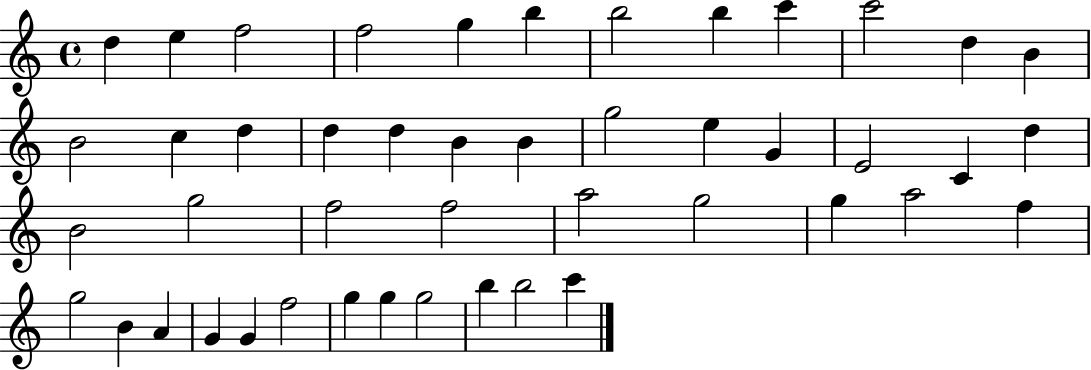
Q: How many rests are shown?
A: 0